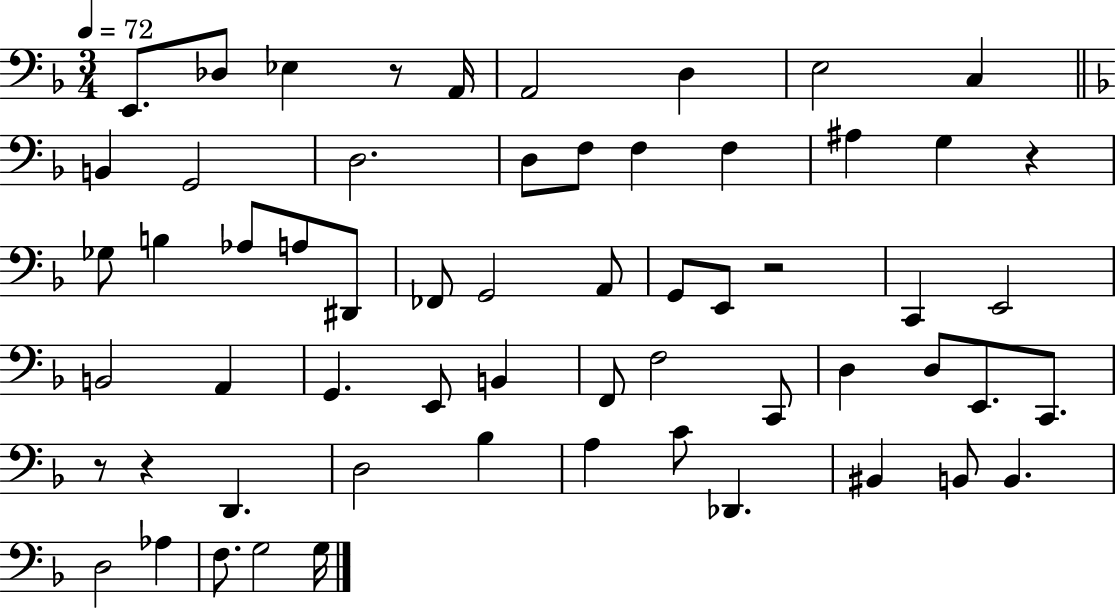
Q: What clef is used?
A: bass